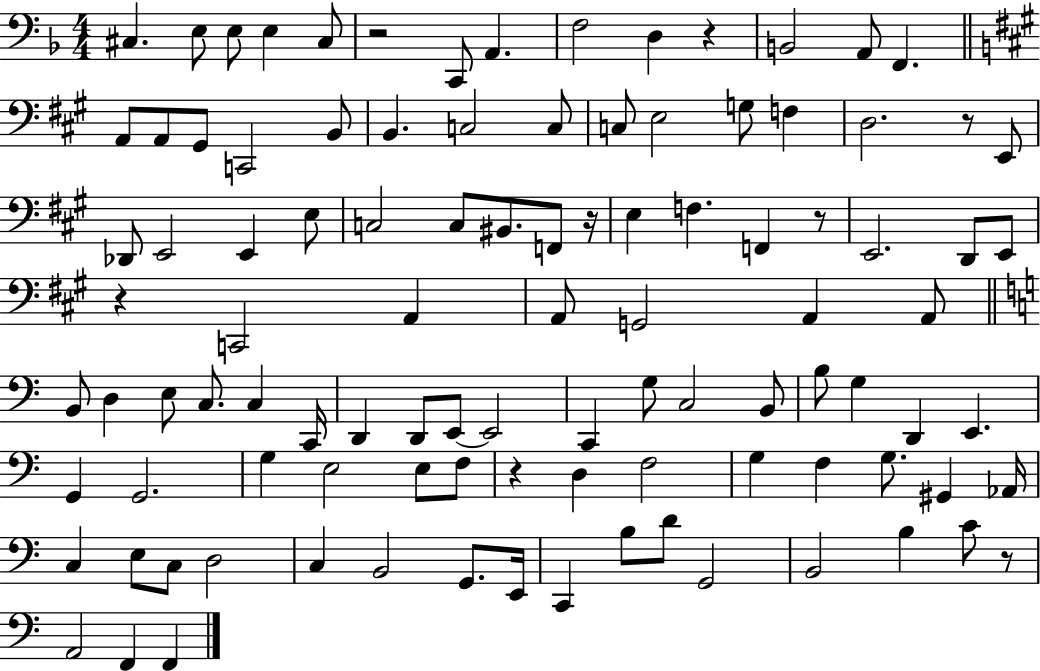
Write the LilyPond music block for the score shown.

{
  \clef bass
  \numericTimeSignature
  \time 4/4
  \key f \major
  cis4. e8 e8 e4 cis8 | r2 c,8 a,4. | f2 d4 r4 | b,2 a,8 f,4. | \break \bar "||" \break \key a \major a,8 a,8 gis,8 c,2 b,8 | b,4. c2 c8 | c8 e2 g8 f4 | d2. r8 e,8 | \break des,8 e,2 e,4 e8 | c2 c8 bis,8. f,8 r16 | e4 f4. f,4 r8 | e,2. d,8 e,8 | \break r4 c,2 a,4 | a,8 g,2 a,4 a,8 | \bar "||" \break \key a \minor b,8 d4 e8 c8. c4 c,16 | d,4 d,8 e,8~ e,2 | c,4 g8 c2 b,8 | b8 g4 d,4 e,4. | \break g,4 g,2. | g4 e2 e8 f8 | r4 d4 f2 | g4 f4 g8. gis,4 aes,16 | \break c4 e8 c8 d2 | c4 b,2 g,8. e,16 | c,4 b8 d'8 g,2 | b,2 b4 c'8 r8 | \break a,2 f,4 f,4 | \bar "|."
}